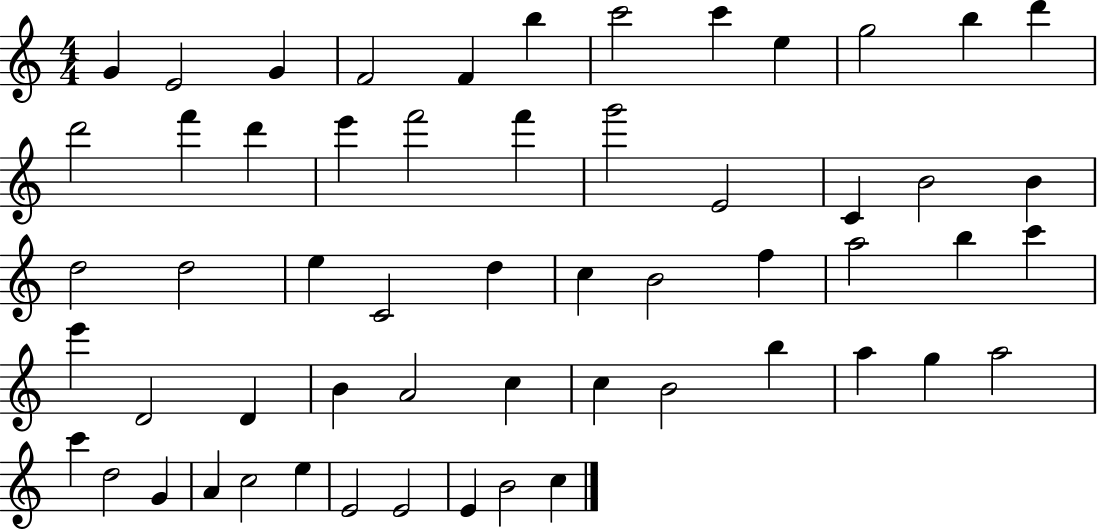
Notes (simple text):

G4/q E4/h G4/q F4/h F4/q B5/q C6/h C6/q E5/q G5/h B5/q D6/q D6/h F6/q D6/q E6/q F6/h F6/q G6/h E4/h C4/q B4/h B4/q D5/h D5/h E5/q C4/h D5/q C5/q B4/h F5/q A5/h B5/q C6/q E6/q D4/h D4/q B4/q A4/h C5/q C5/q B4/h B5/q A5/q G5/q A5/h C6/q D5/h G4/q A4/q C5/h E5/q E4/h E4/h E4/q B4/h C5/q